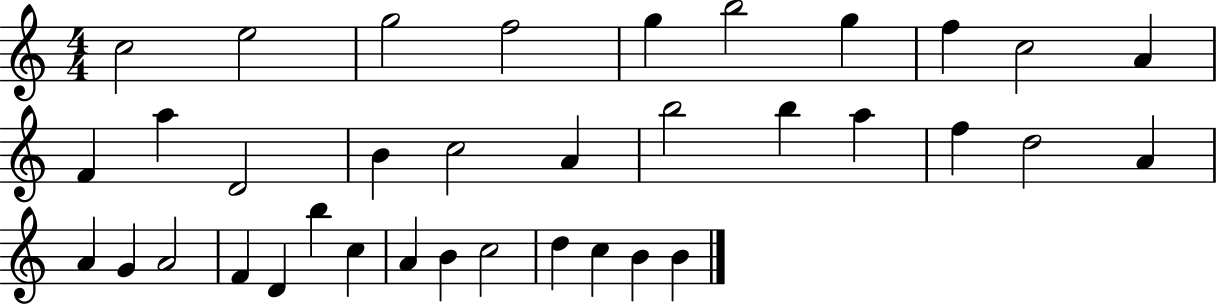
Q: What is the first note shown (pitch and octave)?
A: C5